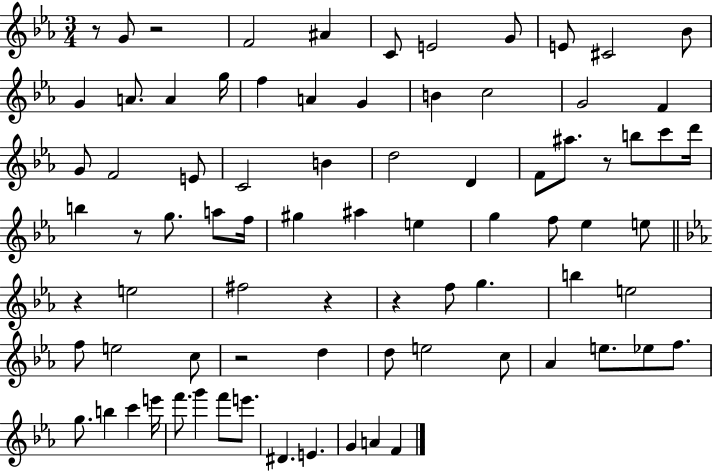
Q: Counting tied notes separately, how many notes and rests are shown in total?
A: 81